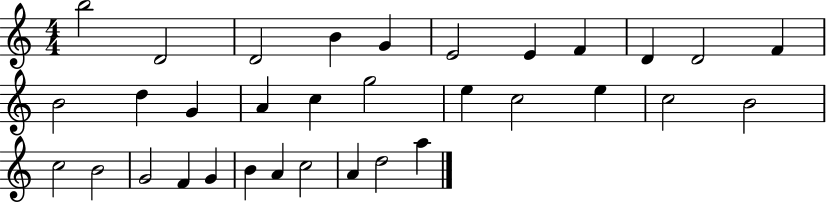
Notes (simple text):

B5/h D4/h D4/h B4/q G4/q E4/h E4/q F4/q D4/q D4/h F4/q B4/h D5/q G4/q A4/q C5/q G5/h E5/q C5/h E5/q C5/h B4/h C5/h B4/h G4/h F4/q G4/q B4/q A4/q C5/h A4/q D5/h A5/q